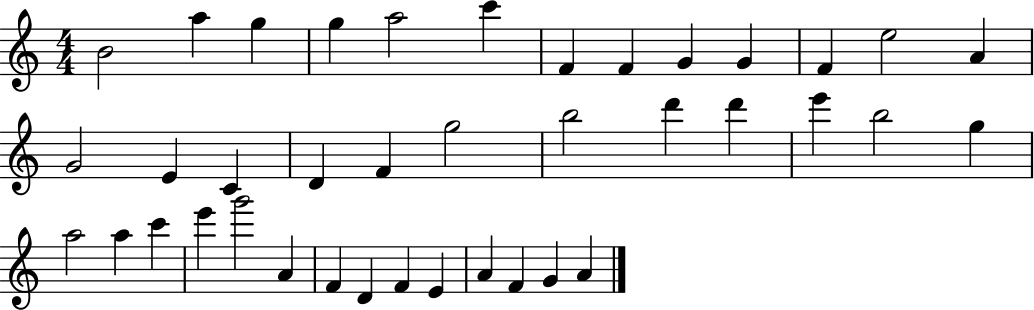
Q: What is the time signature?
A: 4/4